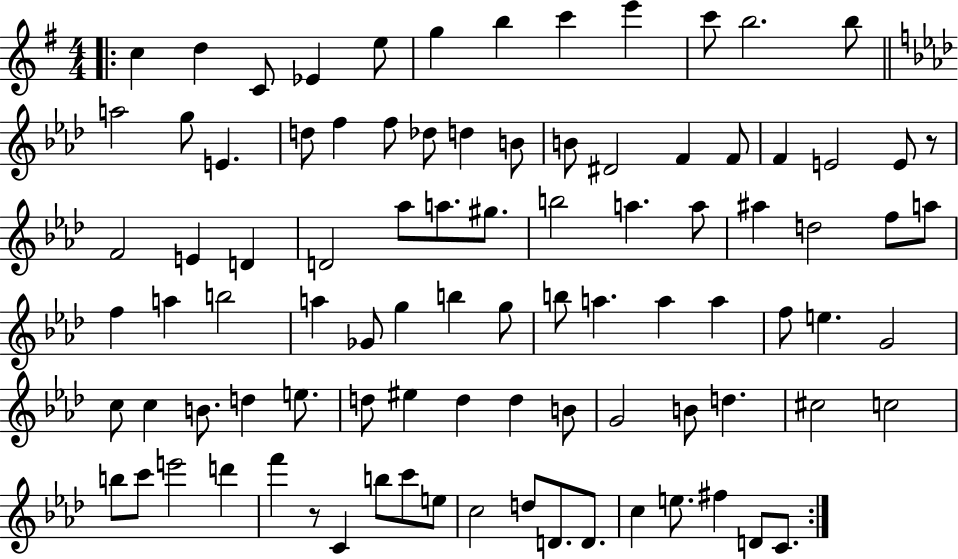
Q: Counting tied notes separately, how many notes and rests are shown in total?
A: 92